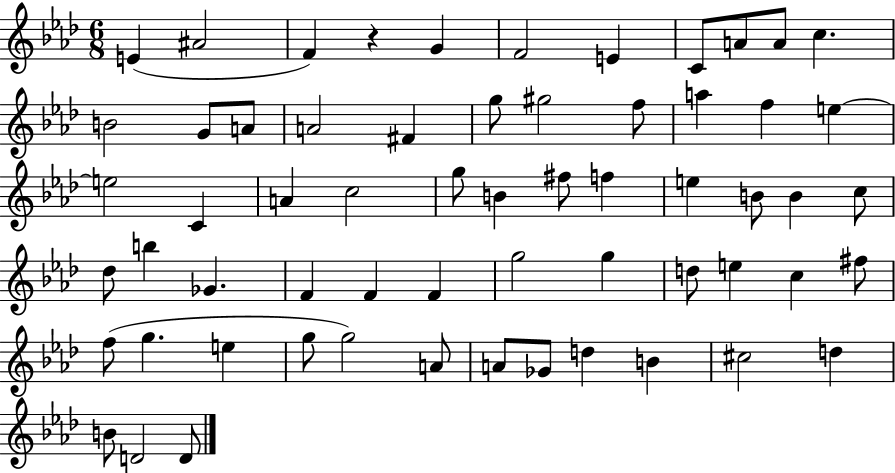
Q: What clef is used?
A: treble